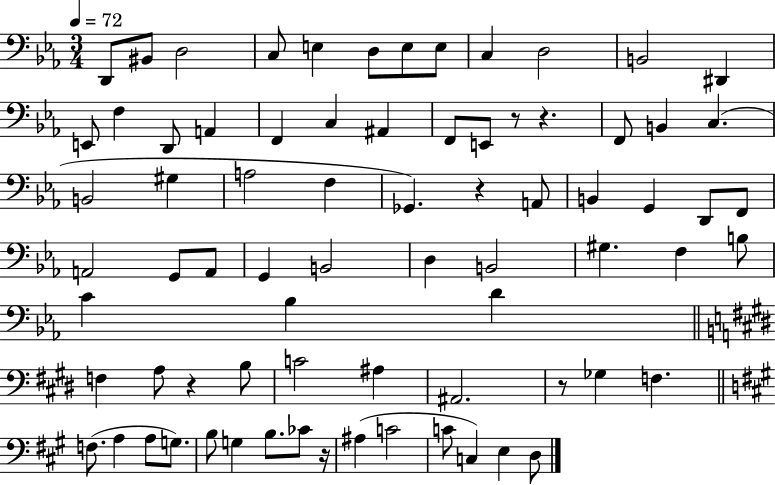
D2/e B#2/e D3/h C3/e E3/q D3/e E3/e E3/e C3/q D3/h B2/h D#2/q E2/e F3/q D2/e A2/q F2/q C3/q A#2/q F2/e E2/e R/e R/q. F2/e B2/q C3/q. B2/h G#3/q A3/h F3/q Gb2/q. R/q A2/e B2/q G2/q D2/e F2/e A2/h G2/e A2/e G2/q B2/h D3/q B2/h G#3/q. F3/q B3/e C4/q Bb3/q D4/q F3/q A3/e R/q B3/e C4/h A#3/q A#2/h. R/e Gb3/q F3/q. F3/e. A3/q A3/e G3/e. B3/e G3/q B3/e. Cb4/e R/s A#3/q C4/h C4/e C3/q E3/q D3/e